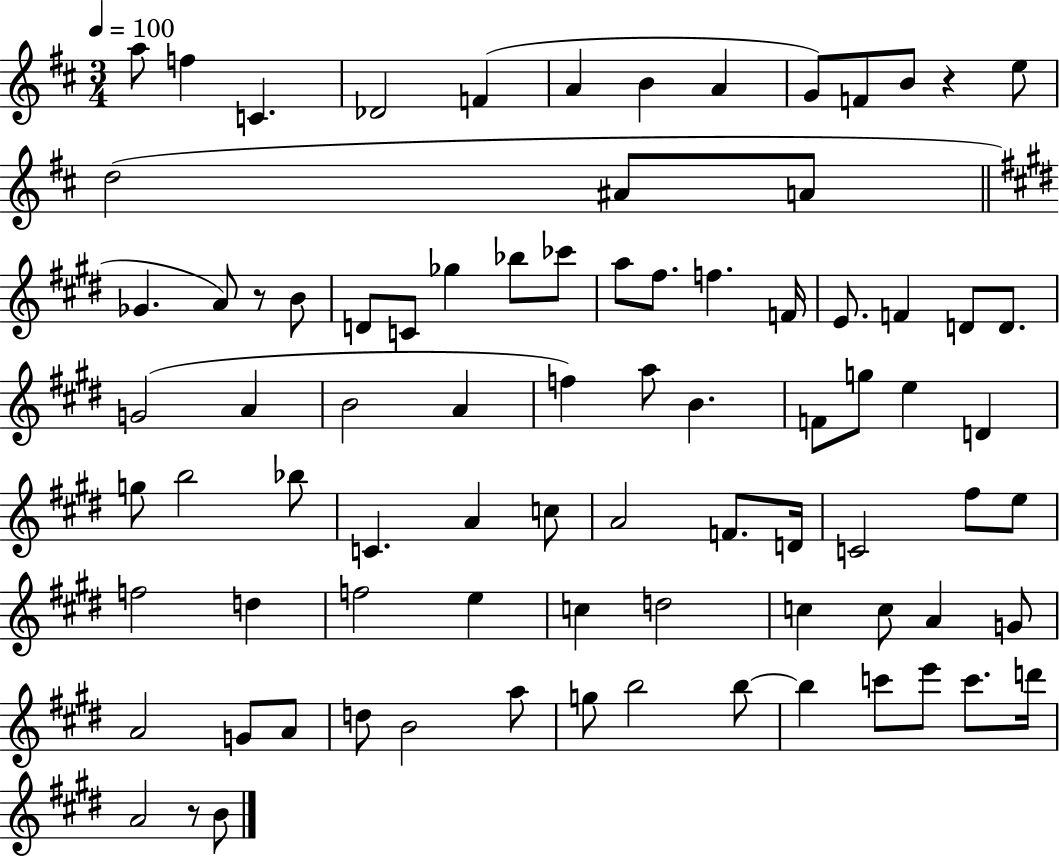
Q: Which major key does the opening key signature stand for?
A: D major